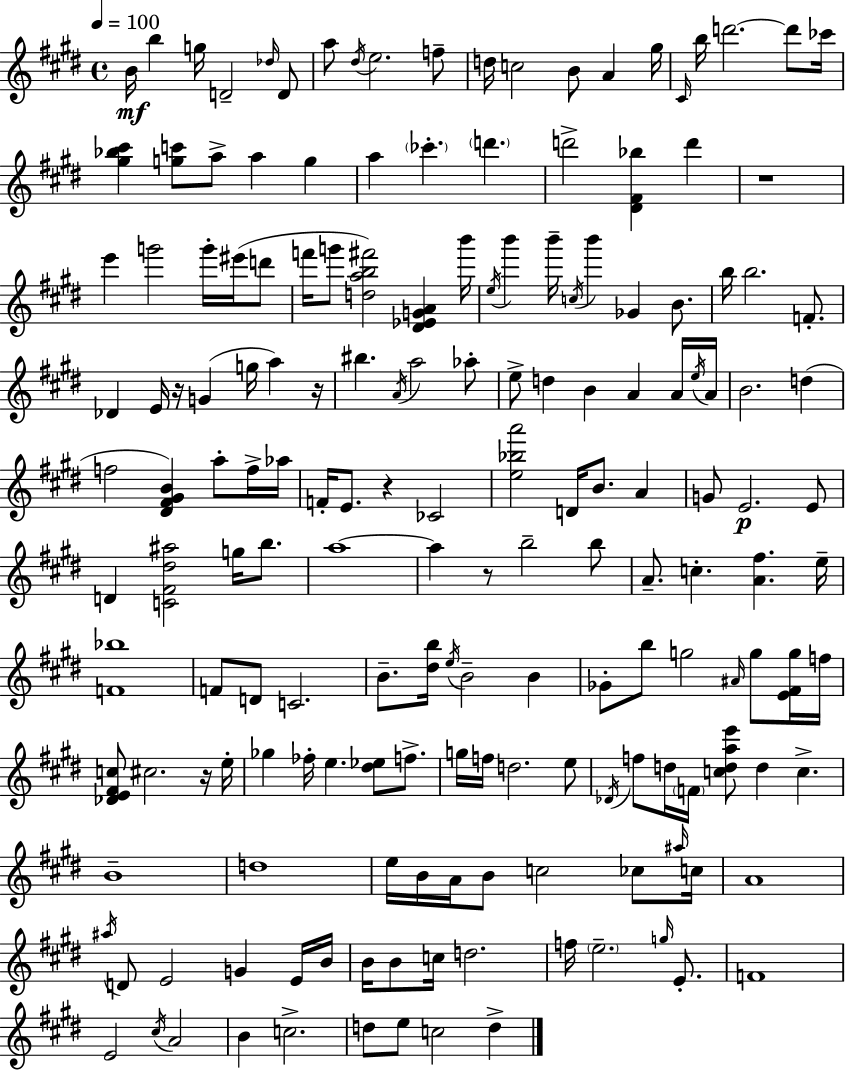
B4/s B5/q G5/s D4/h {Db5/s} D4/e A5/e {D#5/s} E5/h. F5/e D5/s C5/h B4/e A4/q G#5/s {C#4/s} B5/s D6/h. D6/e Cb6/s [G#5,Bb5,C#6]/q [G5,C6]/e A5/e A5/q G5/q A5/q Cb6/q. D6/q. D6/h [D#4,F#4,Bb5]/q D6/q R/w E6/q G6/h G6/s E#6/s D6/e F6/s G6/e [D5,A5,B5,F#6]/h [D#4,Eb4,G4,A4]/q B6/s {E5/s} B6/q B6/s {C5/s} B6/q Gb4/q B4/e. B5/s B5/h. F4/e. Db4/q E4/s R/s G4/q G5/s A5/q R/s B#5/q. {A4/s} A5/h Ab5/e E5/e D5/q B4/q A4/q A4/s {E5/s} A4/s B4/h. D5/q F5/h [D#4,F#4,G#4,B4]/q A5/e F5/s Ab5/s F4/s E4/e. R/q Cb4/h [E5,Bb5,A6]/h D4/s B4/e. A4/q G4/e E4/h. E4/e D4/q [C4,F#4,D#5,A#5]/h G5/s B5/e. A5/w A5/q R/e B5/h B5/e A4/e. C5/q. [A4,F#5]/q. E5/s [F4,Bb5]/w F4/e D4/e C4/h. B4/e. [D#5,B5]/s {E5/s} B4/h B4/q Gb4/e B5/e G5/h {A#4/s} G5/e [E4,F#4,G5]/s F5/s [Db4,E4,F#4,C5]/e C#5/h. R/s E5/s Gb5/q Fb5/s E5/q. [D#5,Eb5]/e F5/e. G5/s F5/s D5/h. E5/e {Db4/s} F5/e D5/s F4/s [C5,D5,A5,E6]/e D5/q C5/q. B4/w D5/w E5/s B4/s A4/s B4/e C5/h Cb5/e {A#5/s} C5/s A4/w {A#5/s} D4/e E4/h G4/q E4/s B4/s B4/s B4/e C5/s D5/h. F5/s E5/h. {G5/s} E4/e. F4/w E4/h {C#5/s} A4/h B4/q C5/h. D5/e E5/e C5/h D5/q